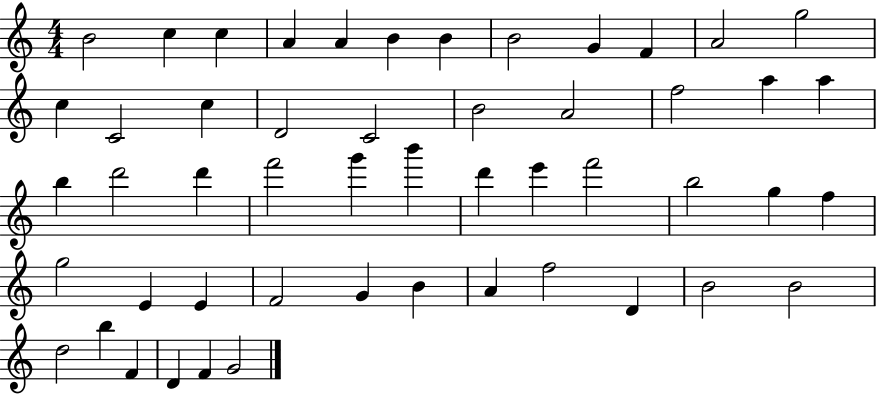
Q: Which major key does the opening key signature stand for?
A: C major